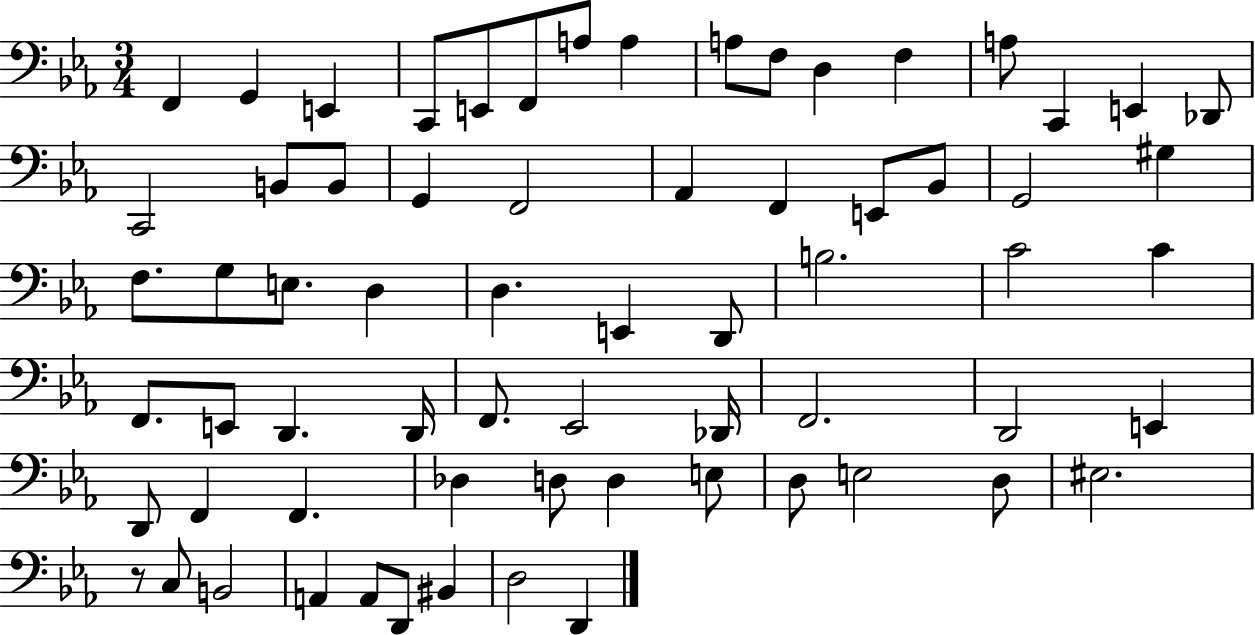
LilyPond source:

{
  \clef bass
  \numericTimeSignature
  \time 3/4
  \key ees \major
  f,4 g,4 e,4 | c,8 e,8 f,8 a8 a4 | a8 f8 d4 f4 | a8 c,4 e,4 des,8 | \break c,2 b,8 b,8 | g,4 f,2 | aes,4 f,4 e,8 bes,8 | g,2 gis4 | \break f8. g8 e8. d4 | d4. e,4 d,8 | b2. | c'2 c'4 | \break f,8. e,8 d,4. d,16 | f,8. ees,2 des,16 | f,2. | d,2 e,4 | \break d,8 f,4 f,4. | des4 d8 d4 e8 | d8 e2 d8 | eis2. | \break r8 c8 b,2 | a,4 a,8 d,8 bis,4 | d2 d,4 | \bar "|."
}